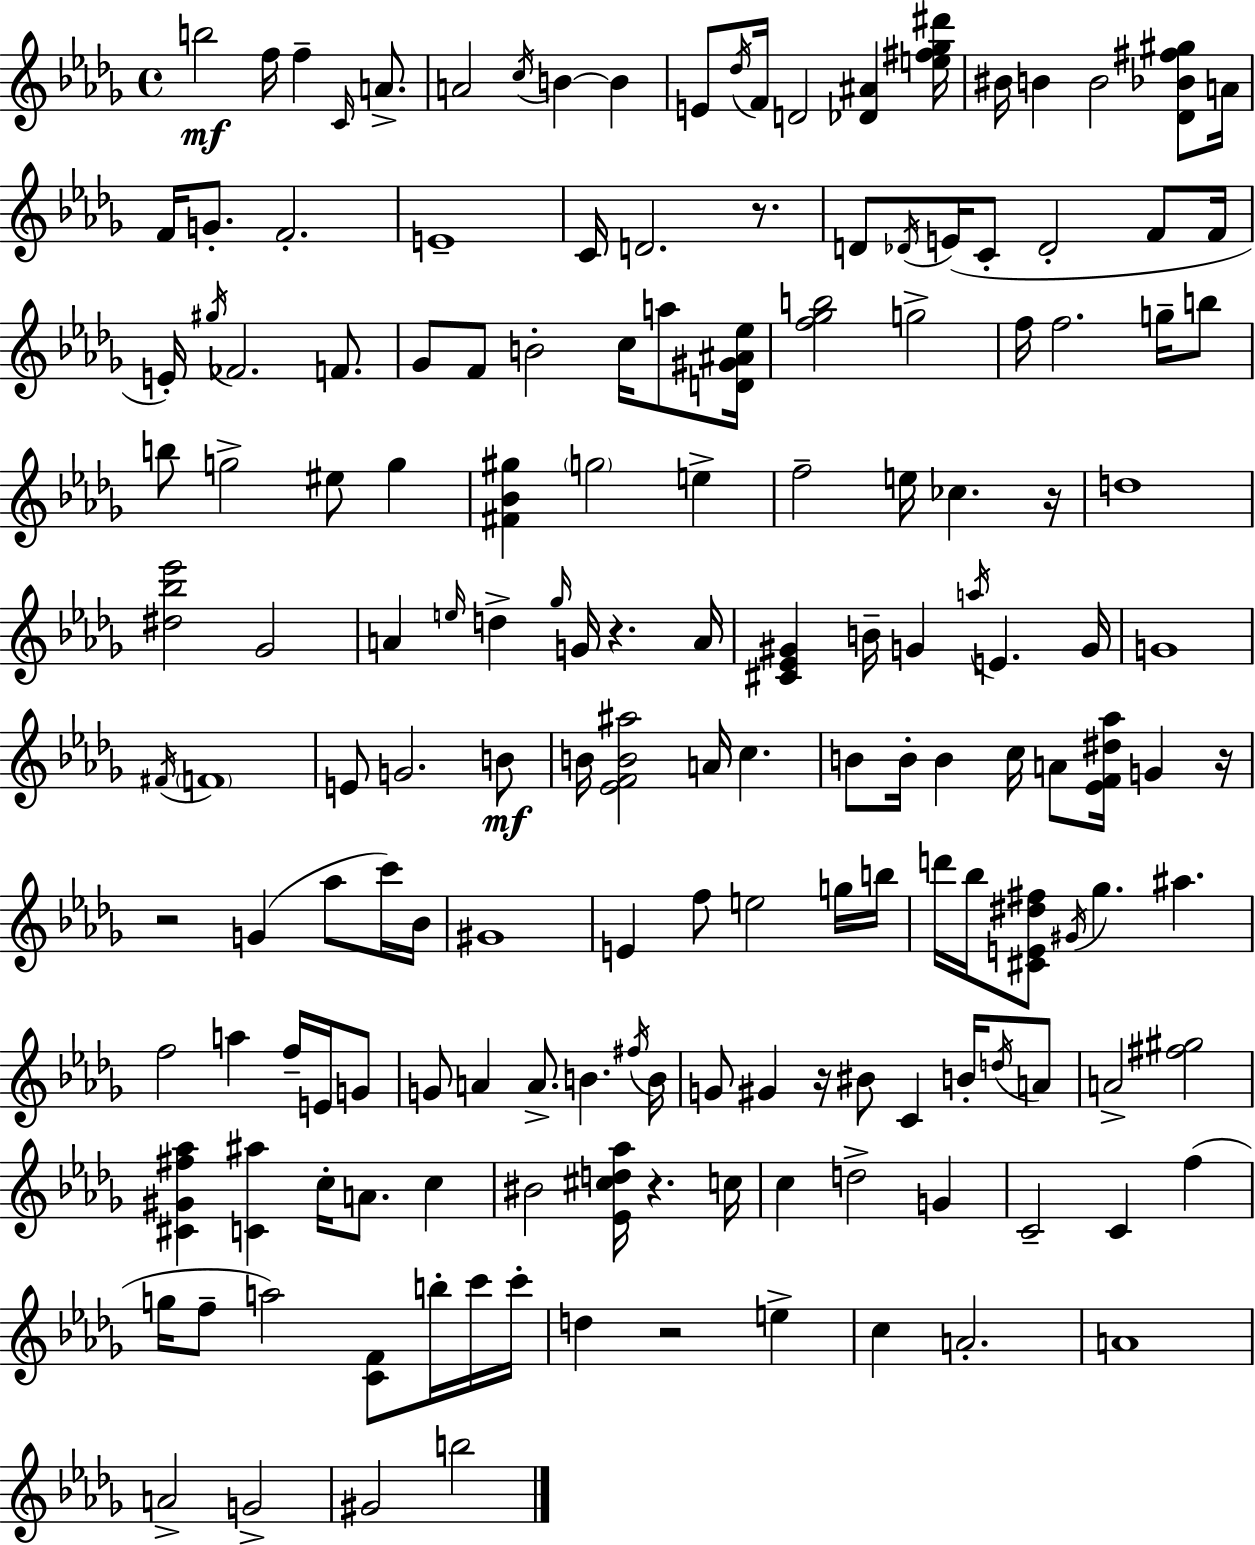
X:1
T:
M:C
L:1/8
K:Bbm
!mf!=b4 f/2 !tenuto!f2 {C/2} !accent!=A3/2 | =A4 {/c/2} =B2- =B2 | =E {/d/2} F/2 =D4 [_D^A]2 [=e^fg^d']/2 | ^B/2 =B2 =B4 [D_B^f^g] =A/2 |
F/2 .=G3/2 .F6 | !tenuto!=E8 | C/2 =D6 z3/2 | =D {/_D/2} (=E/2 .C ._D4 F F/2 |
.=E/2) {/^g/2} _F6 =F3/2 | G F .=B4 c/2 =a [=D^G^Ae]/2 | [fg=b]4 !accent!=g4 | f/2 f6 !tenuto!=g/2 =b |
=b !accent!=g4 ^e =g2 | [^FB^g]2 =g4 !accent!=e2 | !tenuto!f4 =e/2 _c3 z/2 | =d8 |
[^dbe']4 G4 | =A2 {=e/2} !accent!=d2 {g/2} =G/2 z3 =A/2 | [^CE^G]2 !tenuto!=B/2 =G2 {/=a/2} =E3 =G/2 | =G8 |
{/^F/2} =F8 | =E =G6 !mf!=B | =B/2 [EF=B^a]4 =A/2 c3 | =B .=B/2 =B2 c/2 =A [EF^d_a]/2 =G2 z/2 |
z4 (=G2 a c'/2) B/2 | ^G8 | =E2 f =e4 =g/2 =b/2 | =d'/2 b/2 [^C=E^d^f] {/^G/2} _g3 ^a3 |
f4 =a2 !tenuto!f/2 =E/2 =G | =G =A2 !accent!=A3/2 =B3 {/^f/2} =B/2 | =G ^G2 z/2 ^B C2 .=B/2 {/=d/2} =A | !accent!=A4 [^f^g]4 |
[^C^G^fa]2 [=C^a]2 .=c/2 =A3/2 =c2 | ^B4 [E^c=da]/2 z3 =c/2 | c2 !accent!=d4 =G2 | !tenuto!C4 C2 (f2 |
=g/2 !tenuto!f =a4) [CF] .=b/2 c'/2 .c'/2 | =d2 z4 !accent!=e2 | c2 .=A6 | =A8 |
!accent!=A4 !accent!=G4 | ^G4 =b4 |]